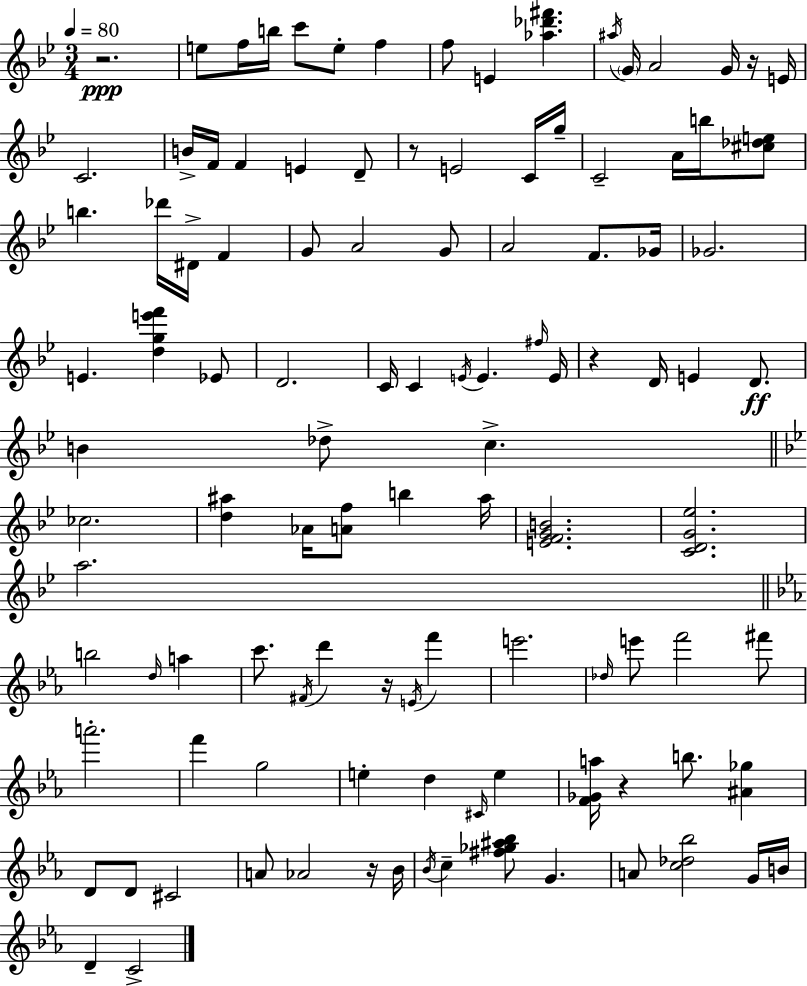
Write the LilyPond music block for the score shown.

{
  \clef treble
  \numericTimeSignature
  \time 3/4
  \key g \minor
  \tempo 4 = 80
  r2.\ppp | e''8 f''16 b''16 c'''8 e''8-. f''4 | f''8 e'4 <aes'' des''' fis'''>4. | \acciaccatura { ais''16 } \parenthesize g'16 a'2 g'16 r16 e'16 | \break c'2. | b'16-> f'16 f'4 e'4 d'8-- | r8 e'2 c'16 g''16-- | c'2-- a'16 b''16 <cis'' des'' e''>8 | \break b''4. des'''16 dis'16-> f'4 | g'8 a'2 g'8 | a'2 f'8. ges'16 | ges'2. | \break e'4. <d'' g'' e''' f'''>4 ees'8 | d'2. | c'16 c'4 \acciaccatura { e'16 } e'4. \grace { fis''16 } e'16 | r4 d'16 e'4 d'8.\ff | \break b'4 des''8-> c''4.-> | \bar "||" \break \key bes \major ces''2. | <d'' ais''>4 aes'16 <a' f''>8 b''4 ais''16 | <e' f' g' b'>2. | <c' d' g' ees''>2. | \break a''2. | \bar "||" \break \key c \minor b''2 \grace { d''16 } a''4 | c'''8. \acciaccatura { fis'16 } d'''4 r16 \acciaccatura { e'16 } f'''4 | e'''2. | \grace { des''16 } e'''8 f'''2 fis'''8 | \break a'''2.-. | f'''4 g''2 | e''4-. d''4 \grace { cis'16 } e''4 | <f' ges' a''>16 r4 b''8. <ais' ges''>4 | \break d'8 d'8 cis'2 | a'8 aes'2 r16 bes'16 | \acciaccatura { bes'16 } c''4-- <fis'' ges'' ais'' bes''>8 g'4. | a'8 <c'' des'' bes''>2 g'16 b'16 | \break d'4-- c'2-> | \bar "|."
}